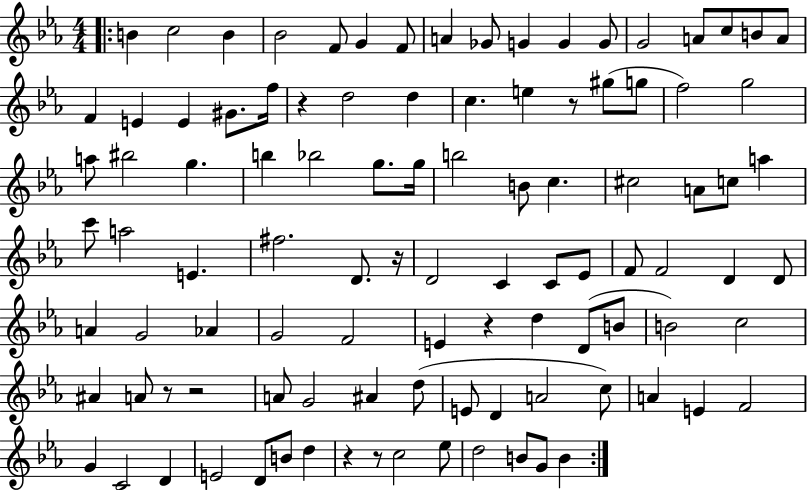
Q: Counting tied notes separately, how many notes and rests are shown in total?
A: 102